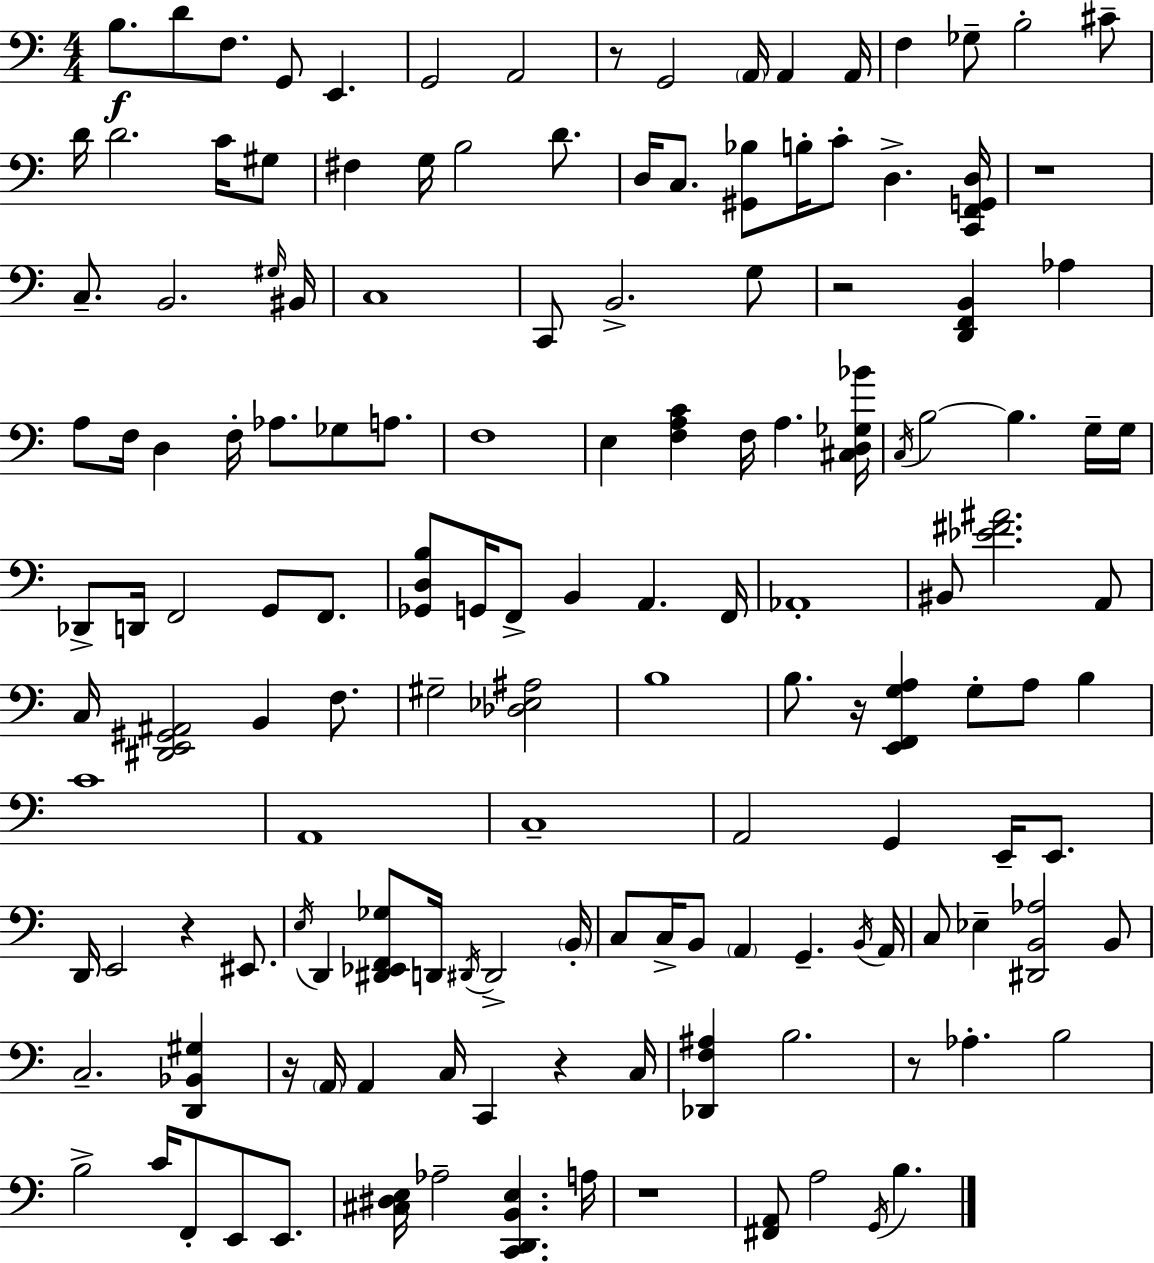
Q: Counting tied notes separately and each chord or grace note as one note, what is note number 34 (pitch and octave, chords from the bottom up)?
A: B#2